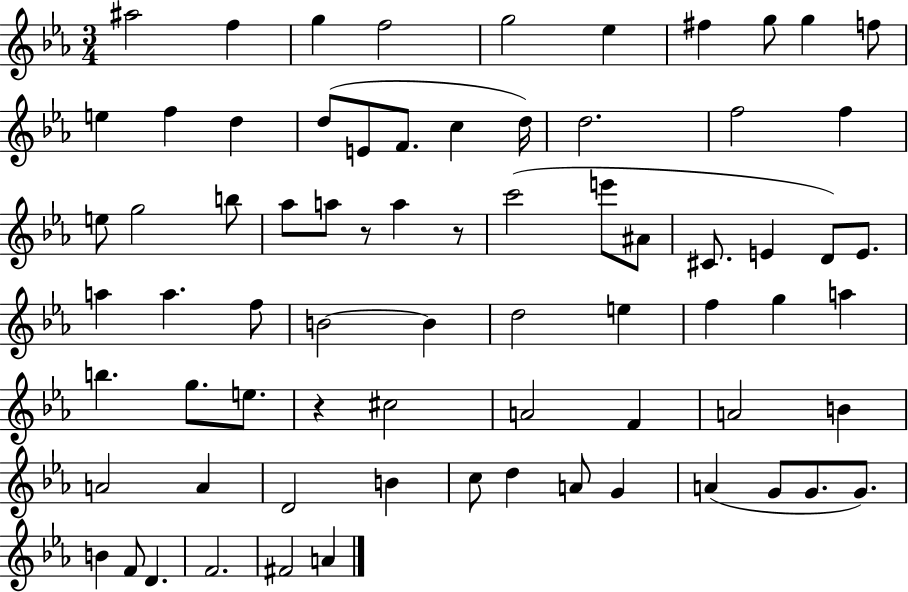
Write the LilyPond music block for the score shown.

{
  \clef treble
  \numericTimeSignature
  \time 3/4
  \key ees \major
  ais''2 f''4 | g''4 f''2 | g''2 ees''4 | fis''4 g''8 g''4 f''8 | \break e''4 f''4 d''4 | d''8( e'8 f'8. c''4 d''16) | d''2. | f''2 f''4 | \break e''8 g''2 b''8 | aes''8 a''8 r8 a''4 r8 | c'''2( e'''8 ais'8 | cis'8. e'4 d'8) e'8. | \break a''4 a''4. f''8 | b'2~ b'4 | d''2 e''4 | f''4 g''4 a''4 | \break b''4. g''8. e''8. | r4 cis''2 | a'2 f'4 | a'2 b'4 | \break a'2 a'4 | d'2 b'4 | c''8 d''4 a'8 g'4 | a'4( g'8 g'8. g'8.) | \break b'4 f'8 d'4. | f'2. | fis'2 a'4 | \bar "|."
}